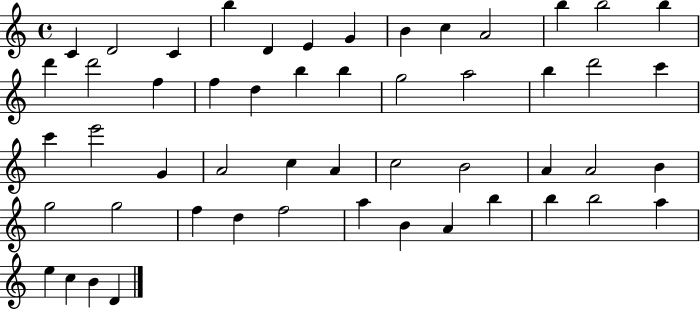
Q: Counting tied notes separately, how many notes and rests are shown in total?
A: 52